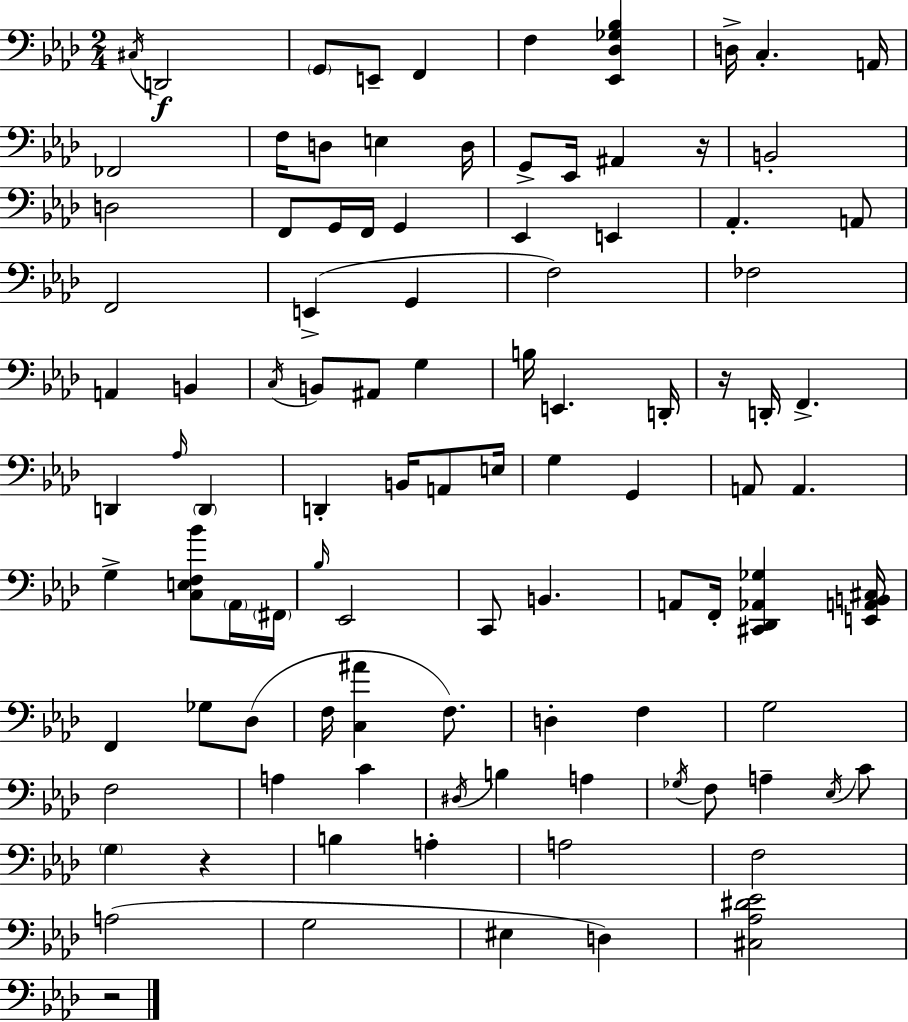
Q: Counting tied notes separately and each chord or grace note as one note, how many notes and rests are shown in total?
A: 101